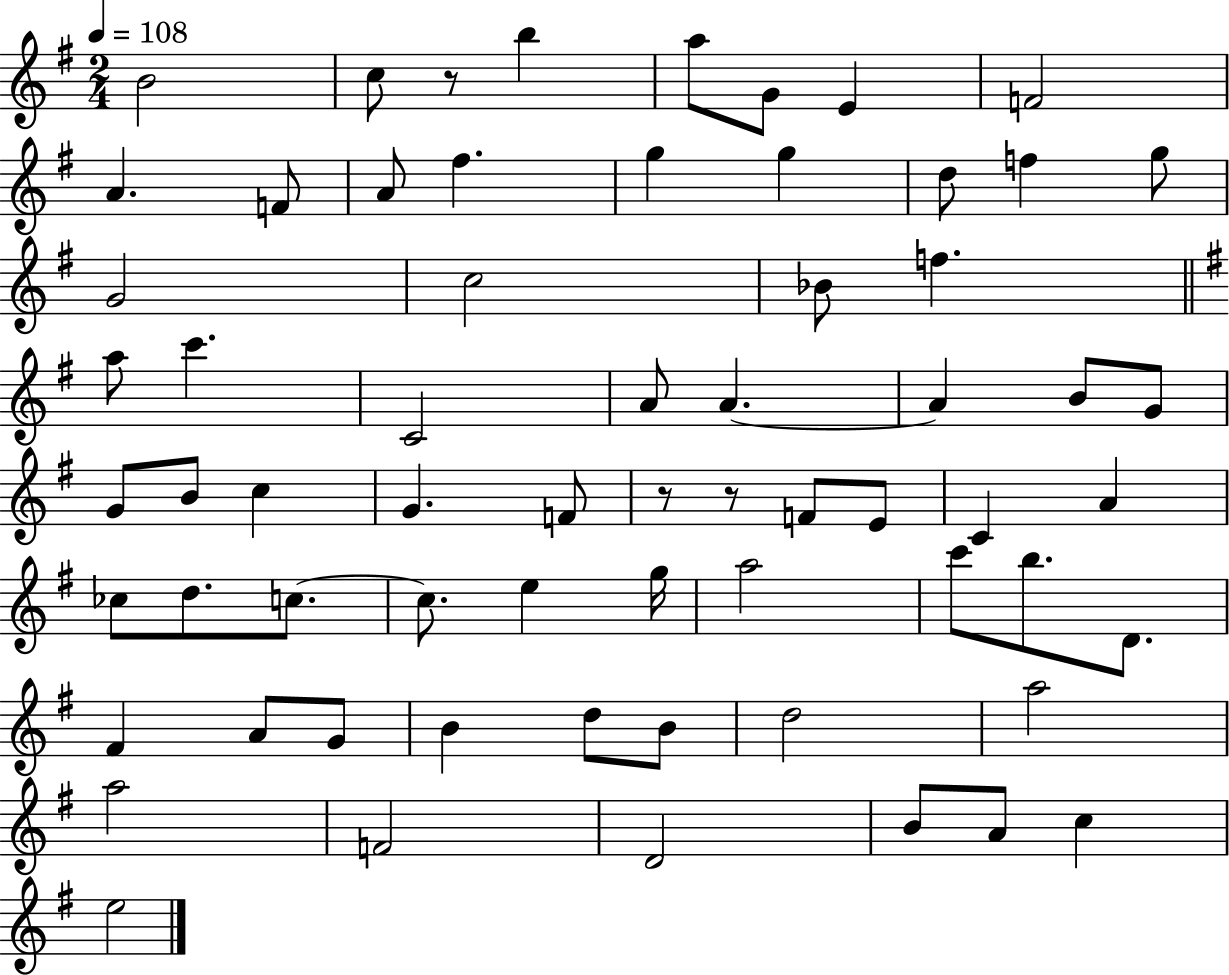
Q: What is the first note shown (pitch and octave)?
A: B4